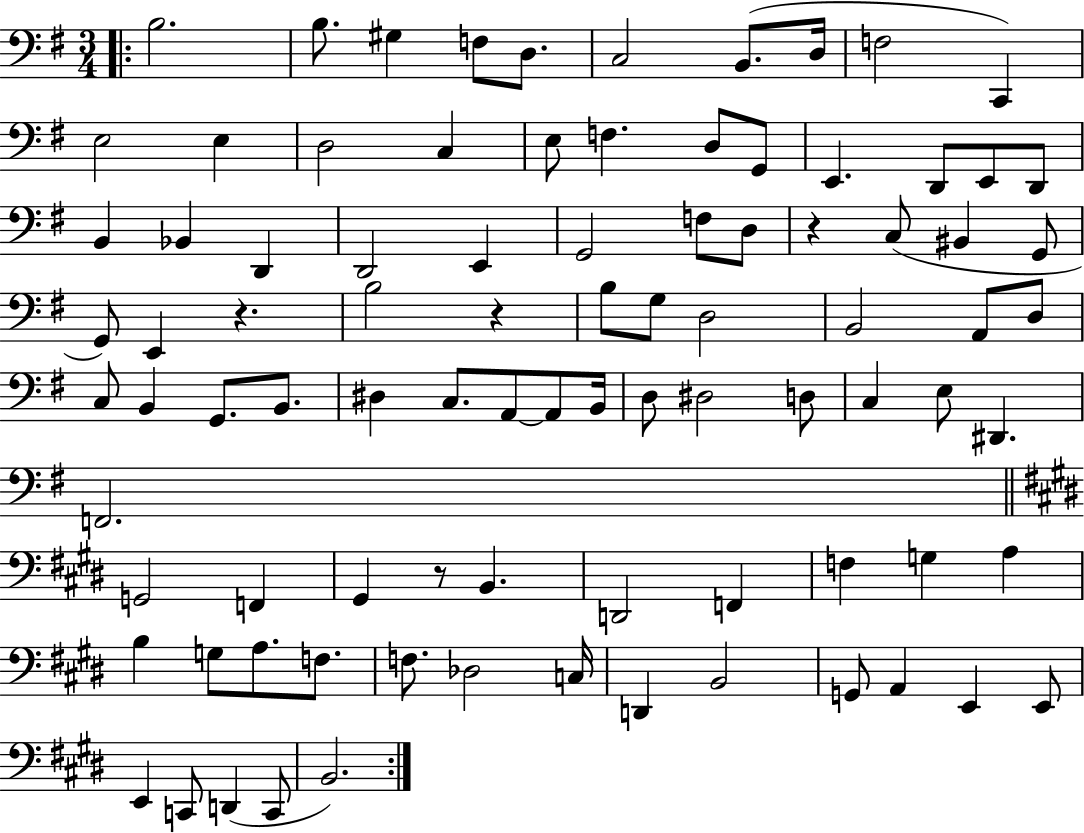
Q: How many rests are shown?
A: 4